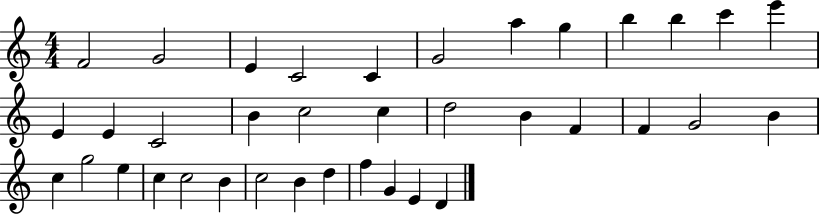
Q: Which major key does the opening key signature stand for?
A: C major